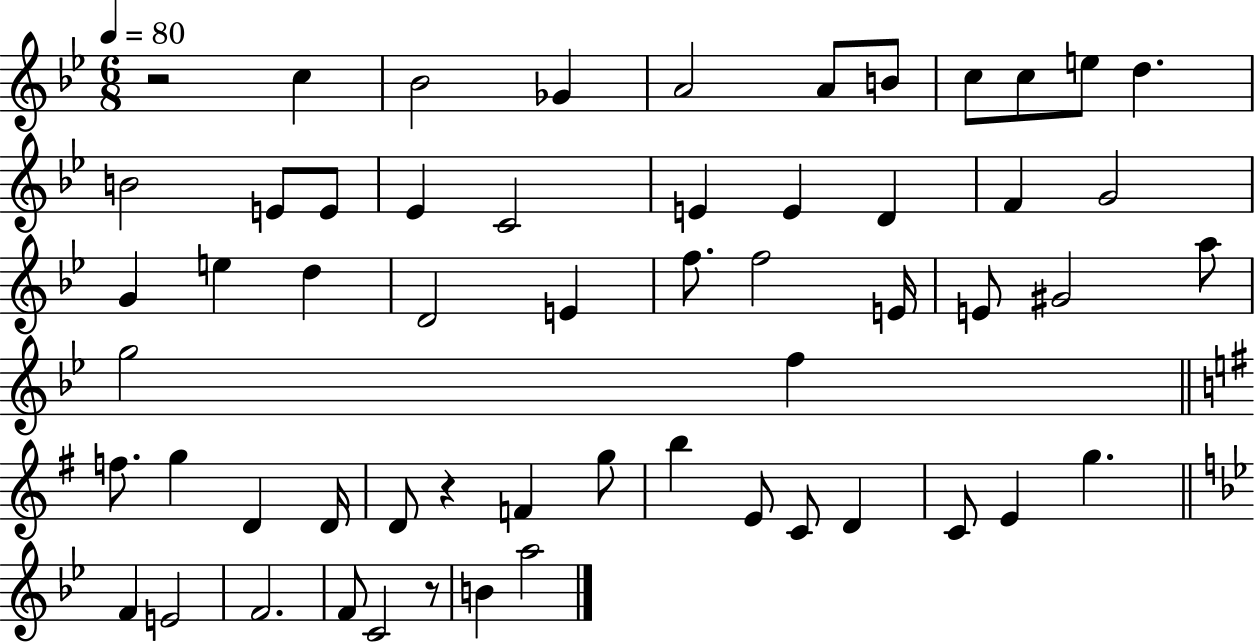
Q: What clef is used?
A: treble